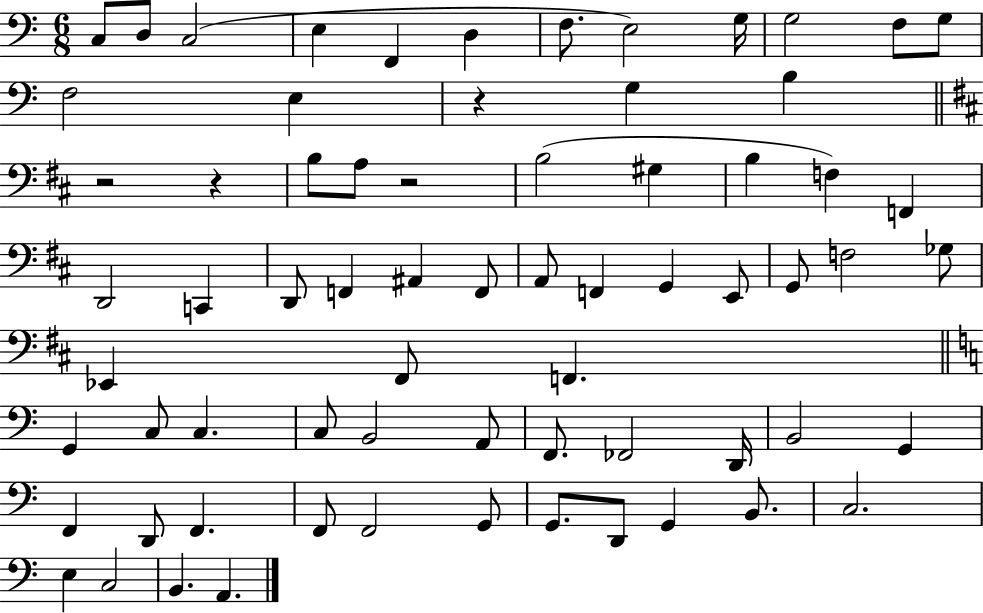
{
  \clef bass
  \numericTimeSignature
  \time 6/8
  \key c \major
  c8 d8 c2( | e4 f,4 d4 | f8. e2) g16 | g2 f8 g8 | \break f2 e4 | r4 g4 b4 | \bar "||" \break \key d \major r2 r4 | b8 a8 r2 | b2( gis4 | b4 f4) f,4 | \break d,2 c,4 | d,8 f,4 ais,4 f,8 | a,8 f,4 g,4 e,8 | g,8 f2 ges8 | \break ees,4 fis,8 f,4. | \bar "||" \break \key a \minor g,4 c8 c4. | c8 b,2 a,8 | f,8. fes,2 d,16 | b,2 g,4 | \break f,4 d,8 f,4. | f,8 f,2 g,8 | g,8. d,8 g,4 b,8. | c2. | \break e4 c2 | b,4. a,4. | \bar "|."
}